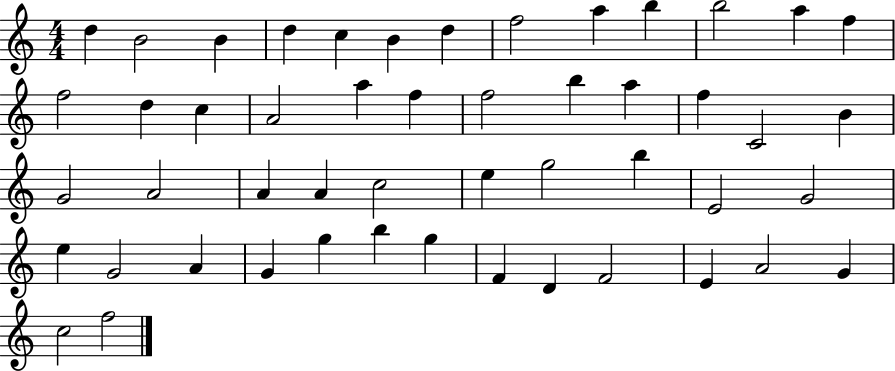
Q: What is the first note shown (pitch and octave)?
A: D5